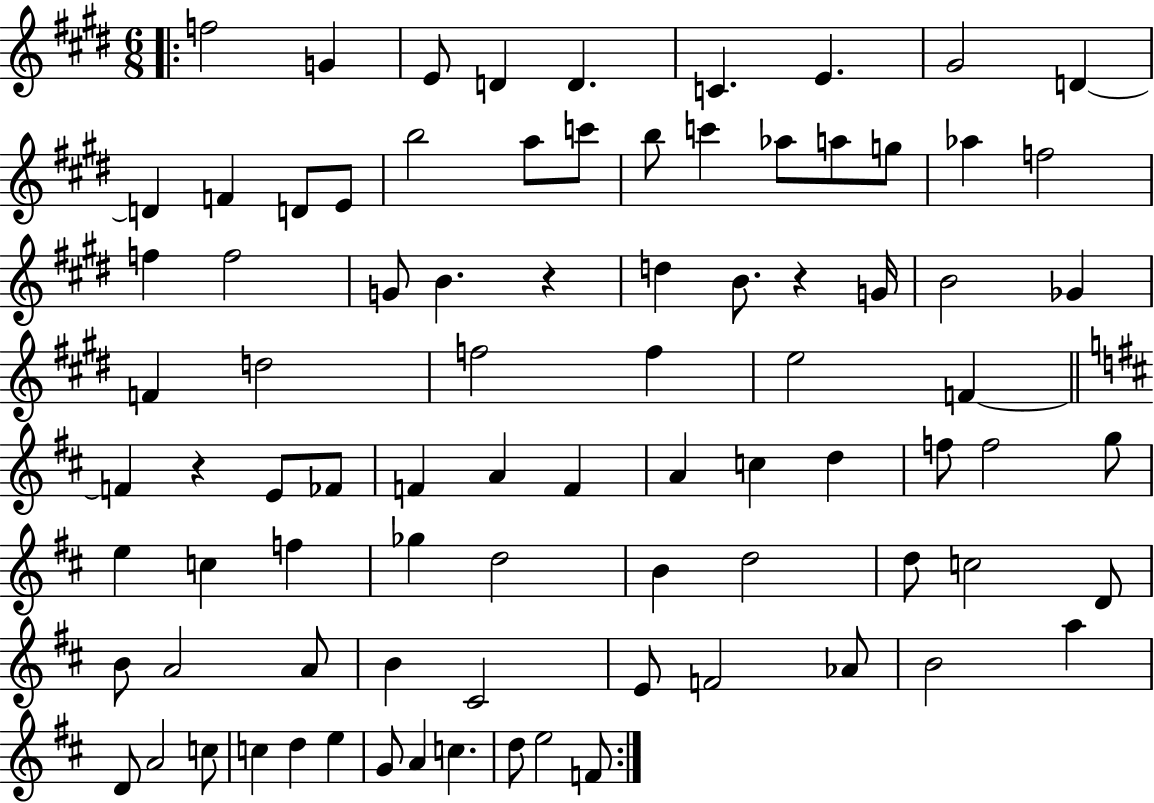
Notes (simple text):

F5/h G4/q E4/e D4/q D4/q. C4/q. E4/q. G#4/h D4/q D4/q F4/q D4/e E4/e B5/h A5/e C6/e B5/e C6/q Ab5/e A5/e G5/e Ab5/q F5/h F5/q F5/h G4/e B4/q. R/q D5/q B4/e. R/q G4/s B4/h Gb4/q F4/q D5/h F5/h F5/q E5/h F4/q F4/q R/q E4/e Fb4/e F4/q A4/q F4/q A4/q C5/q D5/q F5/e F5/h G5/e E5/q C5/q F5/q Gb5/q D5/h B4/q D5/h D5/e C5/h D4/e B4/e A4/h A4/e B4/q C#4/h E4/e F4/h Ab4/e B4/h A5/q D4/e A4/h C5/e C5/q D5/q E5/q G4/e A4/q C5/q. D5/e E5/h F4/e